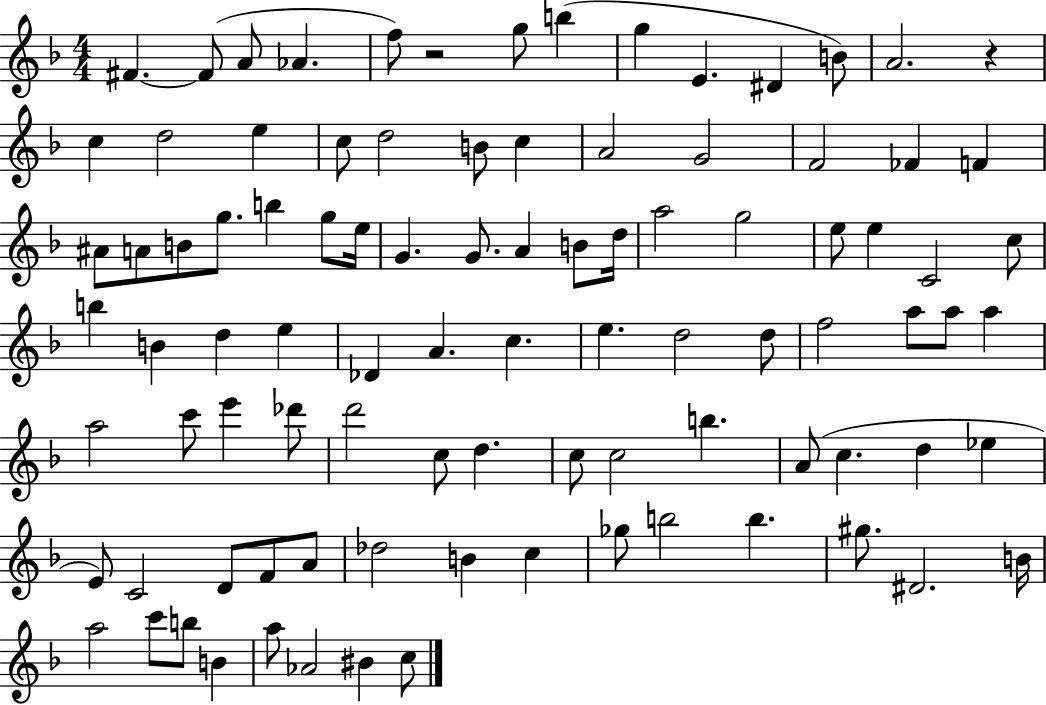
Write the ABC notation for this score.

X:1
T:
M:4/4
L:1/8
K:F
^F3- (^F A _A3 | f) z4 g (=b2 | g2 E3 ^D2 =B) | A6 z2 |
c2 d4 e2 | c d4 =B c2 | A4 G4 | F4 _F2 =F2 |
^A =A =B g3/2 =b2 g e/2 | G3 G3/2 A2 =B d/2 | a4 g4 | e e2 C4 c |
=b2 =B2 d2 e2 | _D2 A3 c3 | e3 d4 d | f4 a a a2 |
a4 c' e'2 _d' | d'4 c d3 | c c4 =b3 | (A c3 d2 _e2 |
E) C4 D F A | _d4 =B2 c2 | _g =b4 =b3 | ^g3/2 ^D6 =B/2 |
a4 c' =b =B2 | a _A4 ^B2 c |]